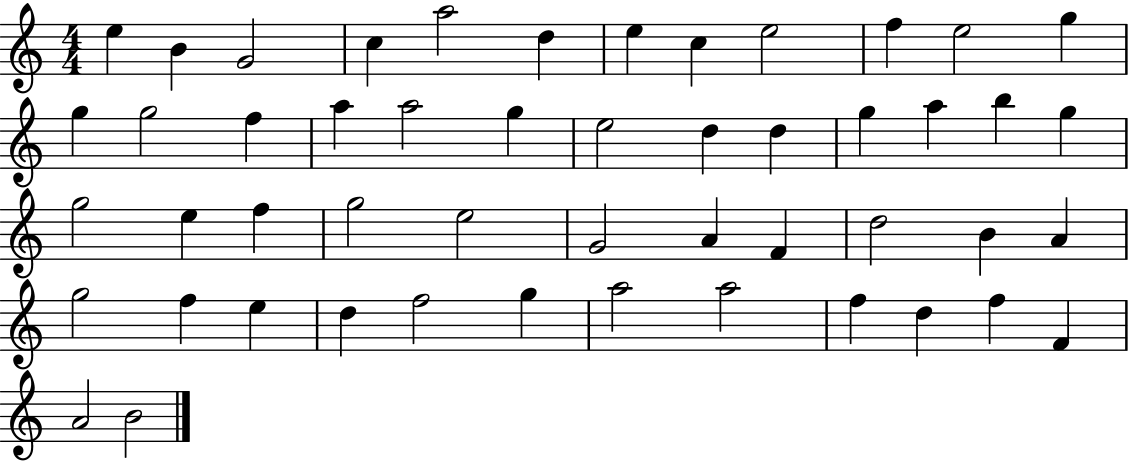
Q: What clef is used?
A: treble